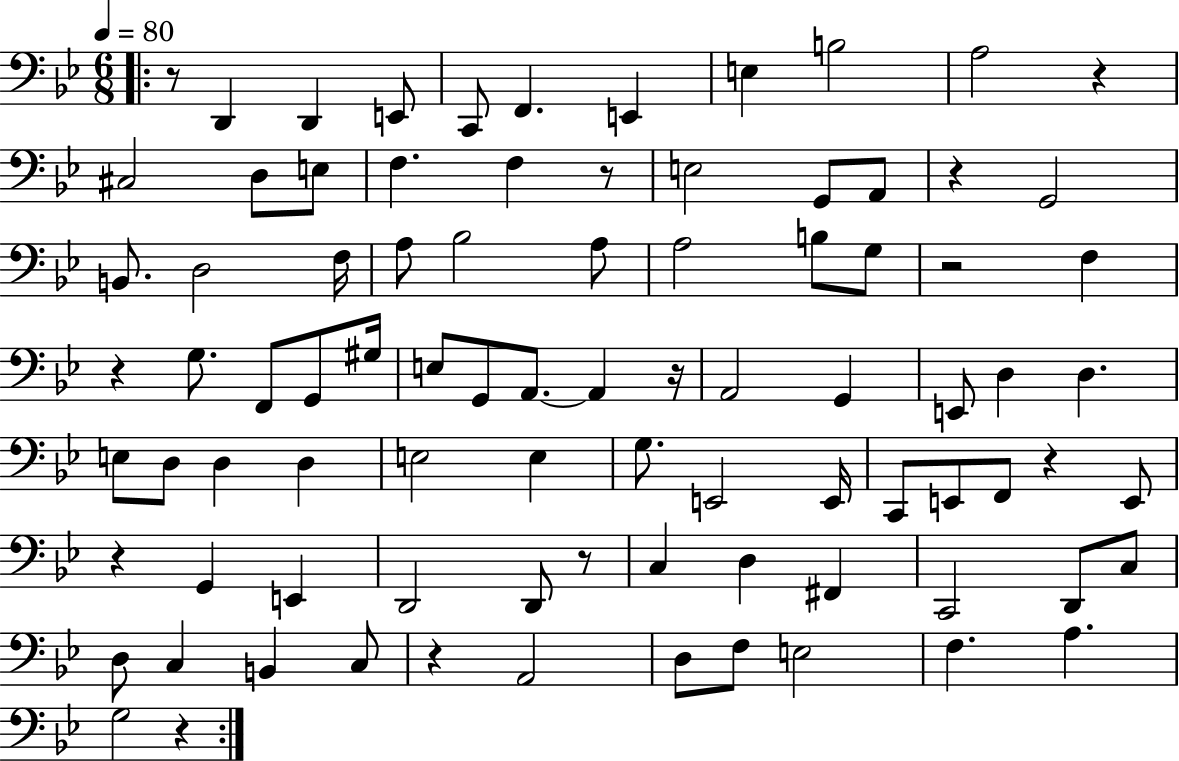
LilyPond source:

{
  \clef bass
  \numericTimeSignature
  \time 6/8
  \key bes \major
  \tempo 4 = 80
  \repeat volta 2 { \bar ".|:" r8 d,4 d,4 e,8 | c,8 f,4. e,4 | e4 b2 | a2 r4 | \break cis2 d8 e8 | f4. f4 r8 | e2 g,8 a,8 | r4 g,2 | \break b,8. d2 f16 | a8 bes2 a8 | a2 b8 g8 | r2 f4 | \break r4 g8. f,8 g,8 gis16 | e8 g,8 a,8.~ a,4 r16 | a,2 g,4 | e,8 d4 d4. | \break e8 d8 d4 d4 | e2 e4 | g8. e,2 e,16 | c,8 e,8 f,8 r4 e,8 | \break r4 g,4 e,4 | d,2 d,8 r8 | c4 d4 fis,4 | c,2 d,8 c8 | \break d8 c4 b,4 c8 | r4 a,2 | d8 f8 e2 | f4. a4. | \break g2 r4 | }
}